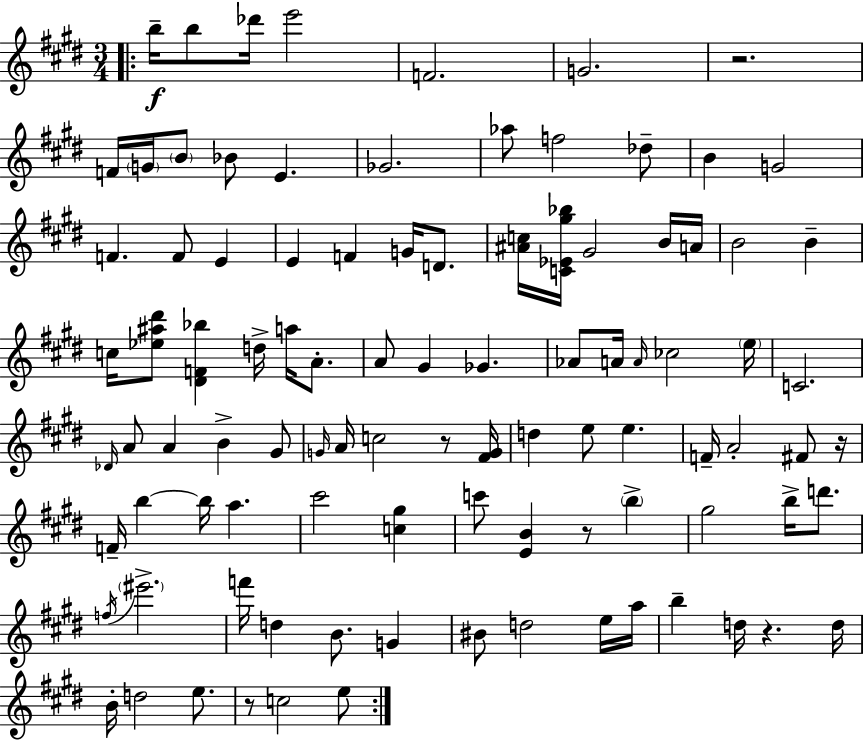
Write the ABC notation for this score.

X:1
T:
M:3/4
L:1/8
K:E
|: !f!!tenuto!b/2 b _d'/2 e'4 | =F6 | =G6 | z6 |
=F/2 =G/2 B _B E3 | _G6 | _a =f4 !tenuto!_d | B2 =G4 |
=F3 =F E2 | E2 =F2 =G/2 =D3/2 | [^A=c]/2 [=C_Eg_b]/2 G4 =B/2 =A/2 | B4 !tenuto!B2 |
=c/2 [_e^ad'] [D=F_b]2 !accent!=d/2 =a/2 .=A3/2 | A G2 _G3 | _A =A/2 {=A/2} _c4 e/2 | =C6 |
{_D/2} A A2 !accent!B2 G | {=G/2} A/2 =c4 z [F=G]/2 | =d2 e e3 | !tenuto!=F/2 .A4 ^F z/2 |
!tenuto!=F/2 b2- b/2 a3 | c'4 [=cg]2 | =c' [EB]2 z !accent!b2 | g4 !accent!b/2 =d'3/2 |
{/=f/2} !accent!^e'6 | =f'/2 =d2 B3/2 =G2 | ^B =d4 e/2 a/2 | !tenuto!b2 =d/2 z3 =d/2 |
.B/2 =d4 e3/2 | z =c4 e :|